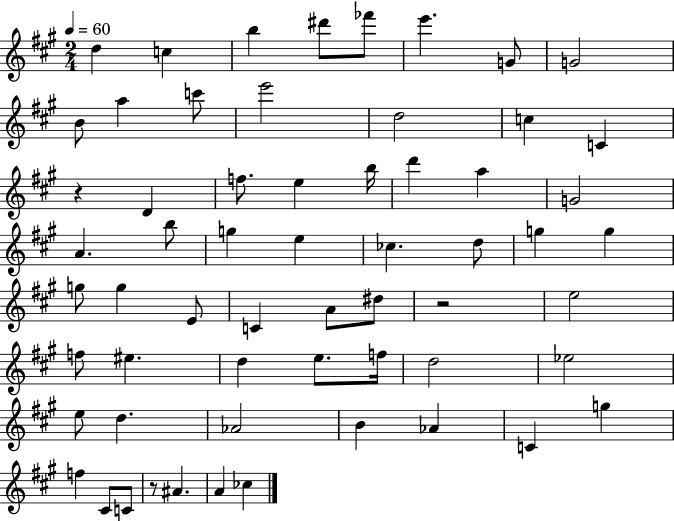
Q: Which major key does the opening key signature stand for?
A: A major